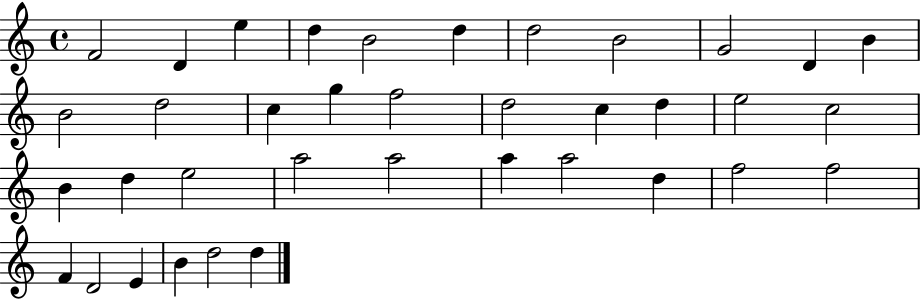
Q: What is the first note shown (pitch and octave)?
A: F4